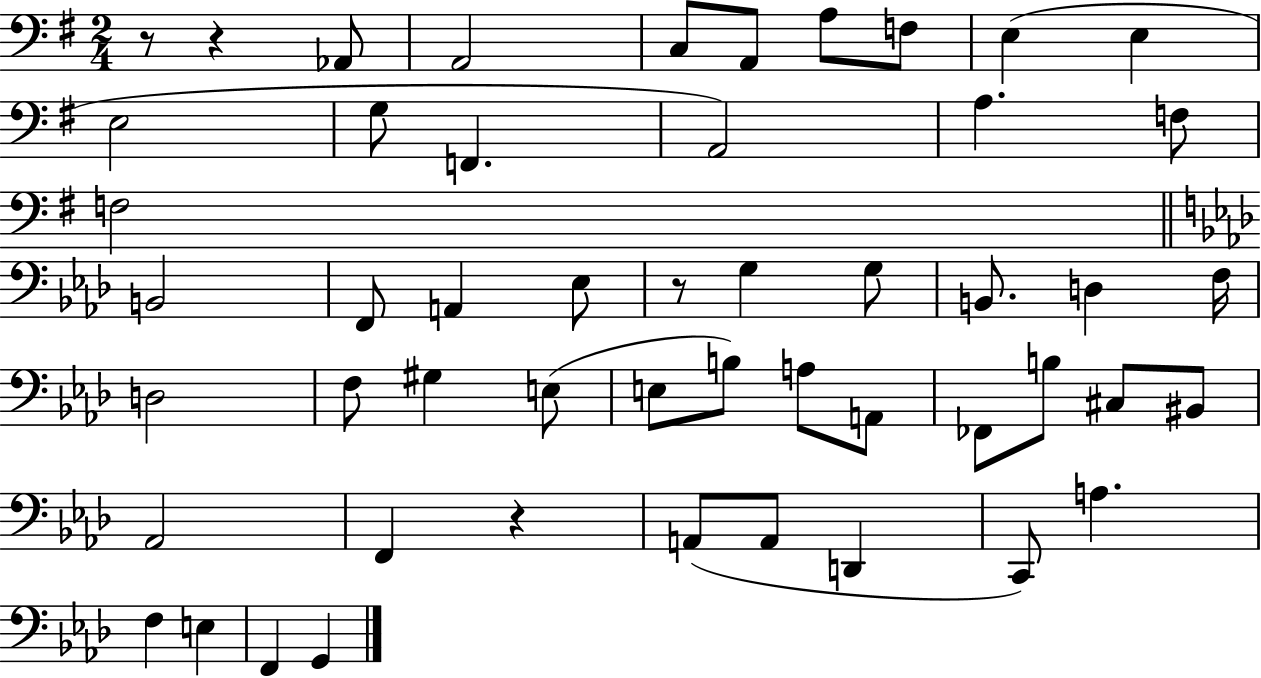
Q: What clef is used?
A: bass